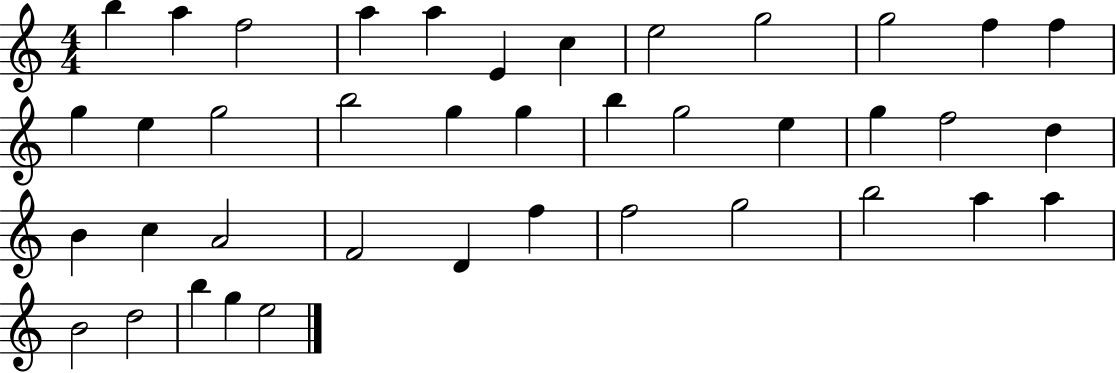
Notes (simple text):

B5/q A5/q F5/h A5/q A5/q E4/q C5/q E5/h G5/h G5/h F5/q F5/q G5/q E5/q G5/h B5/h G5/q G5/q B5/q G5/h E5/q G5/q F5/h D5/q B4/q C5/q A4/h F4/h D4/q F5/q F5/h G5/h B5/h A5/q A5/q B4/h D5/h B5/q G5/q E5/h